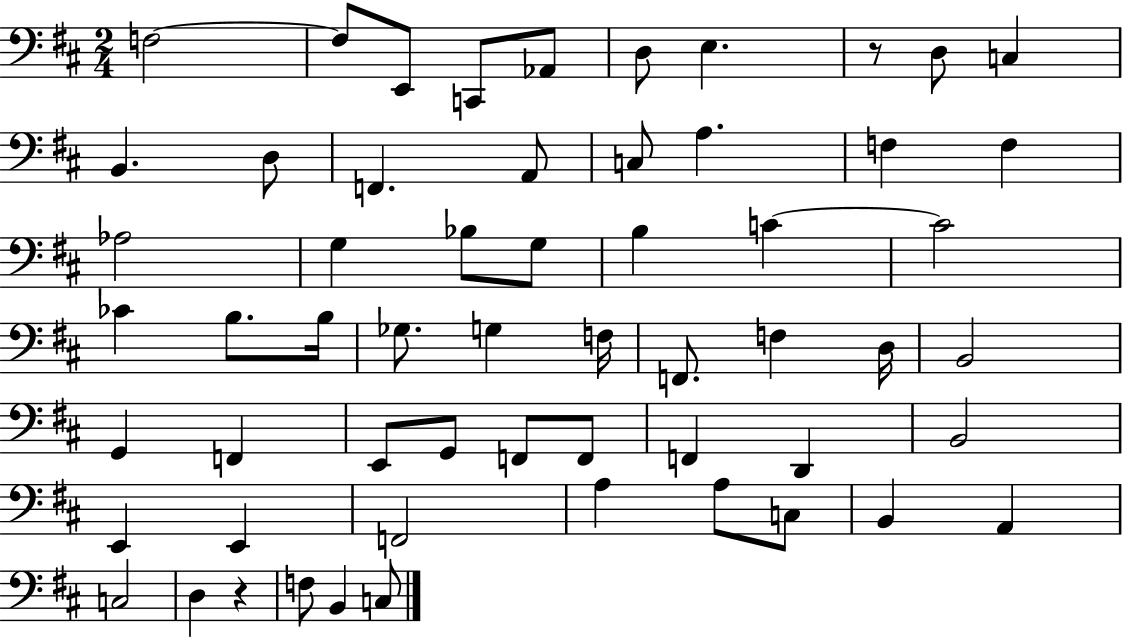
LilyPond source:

{
  \clef bass
  \numericTimeSignature
  \time 2/4
  \key d \major
  f2~ | f8 e,8 c,8 aes,8 | d8 e4. | r8 d8 c4 | \break b,4. d8 | f,4. a,8 | c8 a4. | f4 f4 | \break aes2 | g4 bes8 g8 | b4 c'4~ | c'2 | \break ces'4 b8. b16 | ges8. g4 f16 | f,8. f4 d16 | b,2 | \break g,4 f,4 | e,8 g,8 f,8 f,8 | f,4 d,4 | b,2 | \break e,4 e,4 | f,2 | a4 a8 c8 | b,4 a,4 | \break c2 | d4 r4 | f8 b,4 c8 | \bar "|."
}